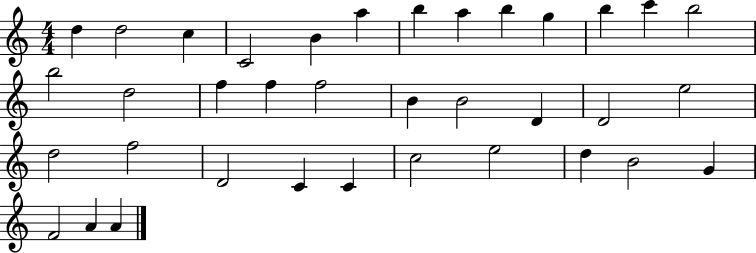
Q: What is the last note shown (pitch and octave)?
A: A4